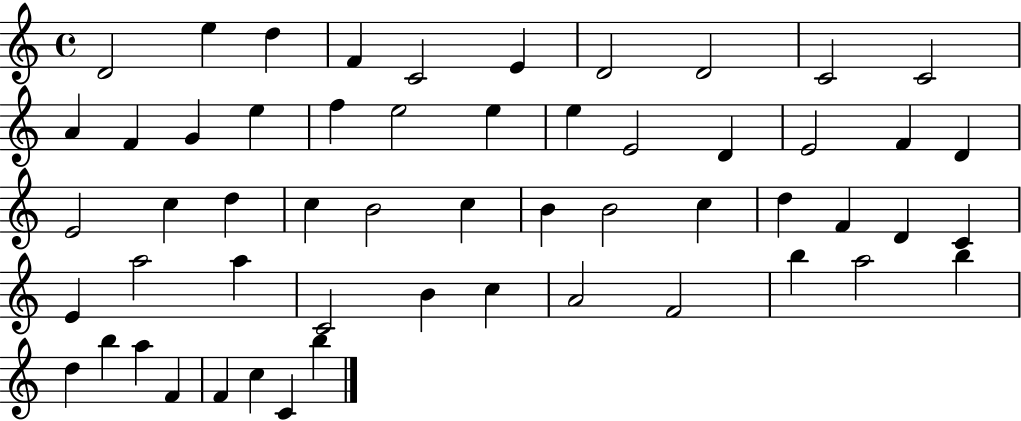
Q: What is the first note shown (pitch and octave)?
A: D4